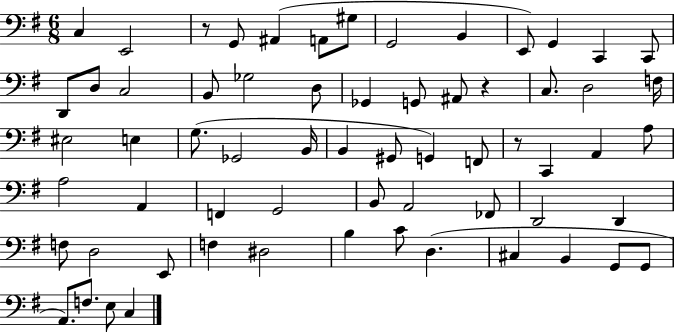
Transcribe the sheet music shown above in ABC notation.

X:1
T:
M:6/8
L:1/8
K:G clef=bass
C,2 E,,4 | z G,, (^A,,2 =A,, ^G, | G,,4 B,,2 | E,,) G,,2 C,,2 C,, |
D,, D, C,4 | B,, _G,4 D, | _G,,2 =G,, ^A,, z2 | C,3/2 D,4 =F,/2 |
^E,4 =E,2 | (G,3/2 _G,,4 B,,/2 | B,,2 ^G,, =G,,2) =F,, | z C,,2 A,,2 A, |
A,4 A,,2 | =F,,2 G,,4 | B,, A,,4 _F,, | D,,4 D,,2 |
=F, D,4 E,, | =F,2 ^D,4 | B,2 C (D,3 | ^C,2 B,,2 G,, G,, |
A,,3/2) =F,3/2 E, C,2 |]